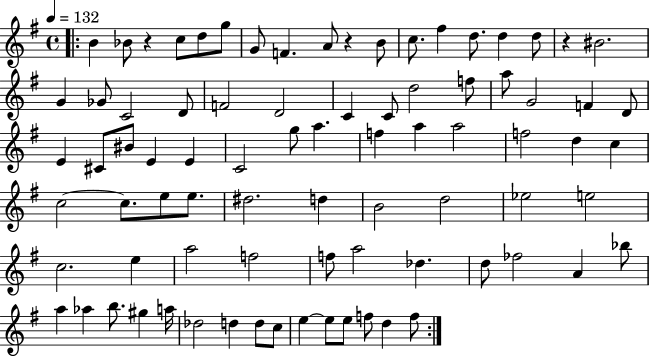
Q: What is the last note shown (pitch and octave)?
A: F5